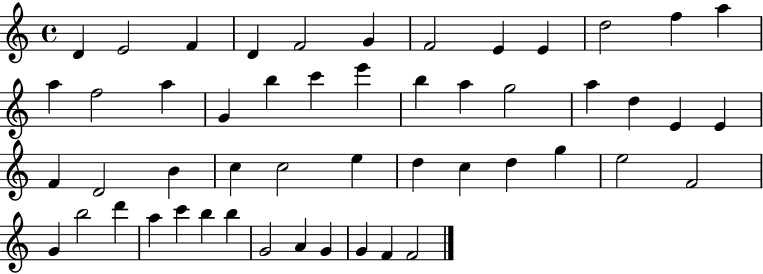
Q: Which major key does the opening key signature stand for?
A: C major